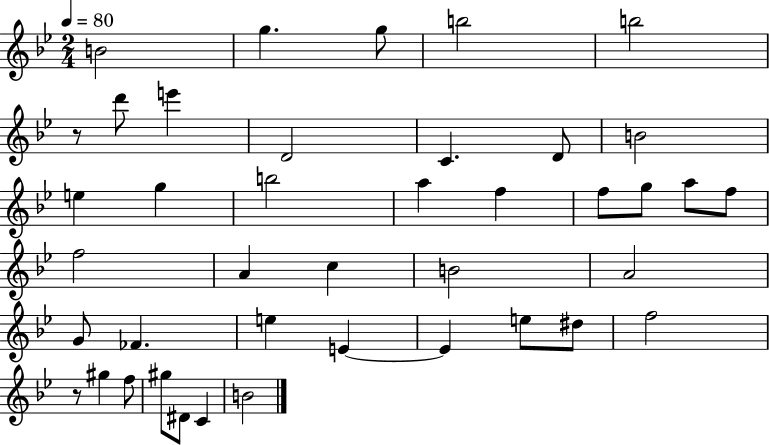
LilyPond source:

{
  \clef treble
  \numericTimeSignature
  \time 2/4
  \key bes \major
  \tempo 4 = 80
  b'2 | g''4. g''8 | b''2 | b''2 | \break r8 d'''8 e'''4 | d'2 | c'4. d'8 | b'2 | \break e''4 g''4 | b''2 | a''4 f''4 | f''8 g''8 a''8 f''8 | \break f''2 | a'4 c''4 | b'2 | a'2 | \break g'8 fes'4. | e''4 e'4~ | e'4 e''8 dis''8 | f''2 | \break r8 gis''4 f''8 | gis''8 dis'8 c'4 | b'2 | \bar "|."
}